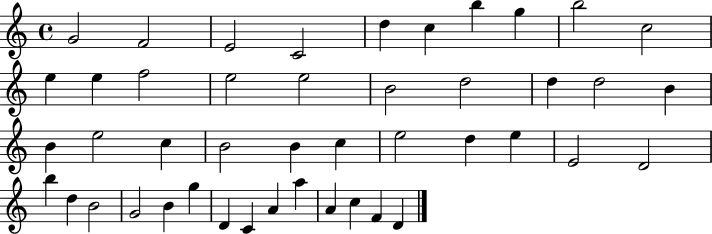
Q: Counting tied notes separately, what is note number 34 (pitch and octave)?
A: B4